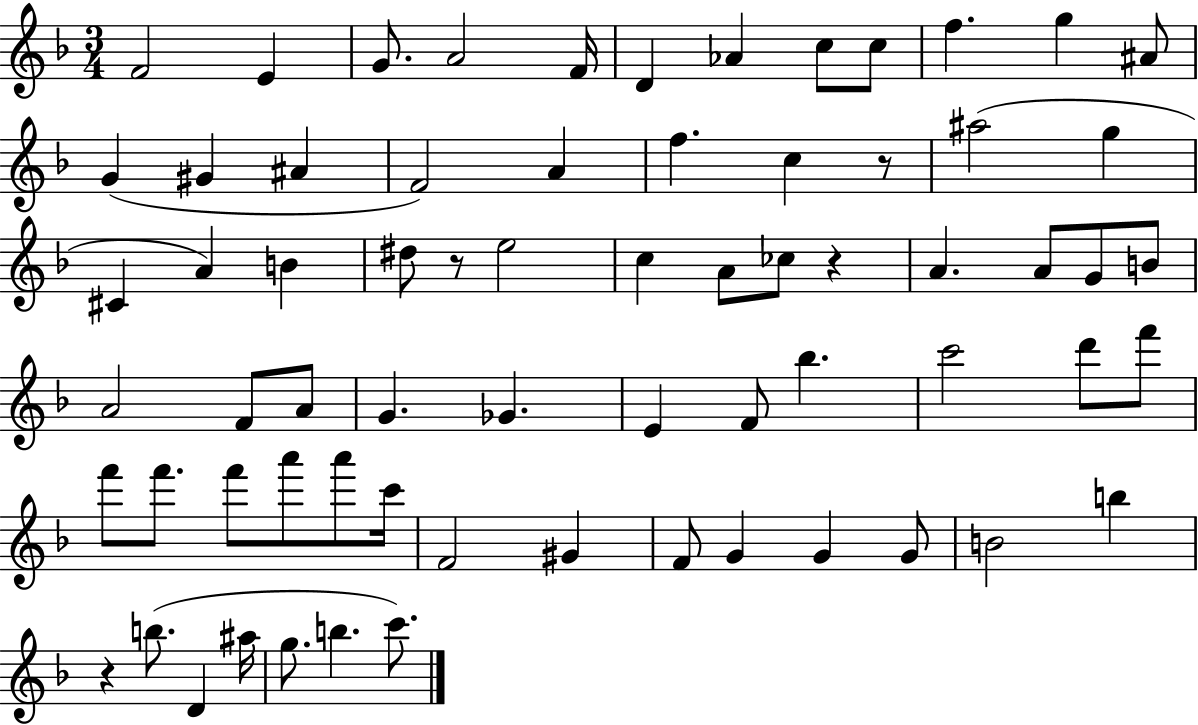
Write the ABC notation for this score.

X:1
T:
M:3/4
L:1/8
K:F
F4 E2 | G3/2 A4 F/2 | D2 _A2 c c | f3 g2 ^A |
(G2 ^G2 ^A2 | F4) A2 | f3 c2 z | (^a4 g2 |
^C2 A2) =B2 | ^d z e4 | c2 A _c z2 | A3 A G =B |
A4 F A | G3 _G3 | E2 F b3 | c'4 d' f' |
f' f'3/2 f' a' a' c'/2 | F4 ^G2 | F G2 G2 G | =B4 =b2 |
z2 (=b3/2 D2 ^a/2 | g3/2 =b3 c'3/2) |]